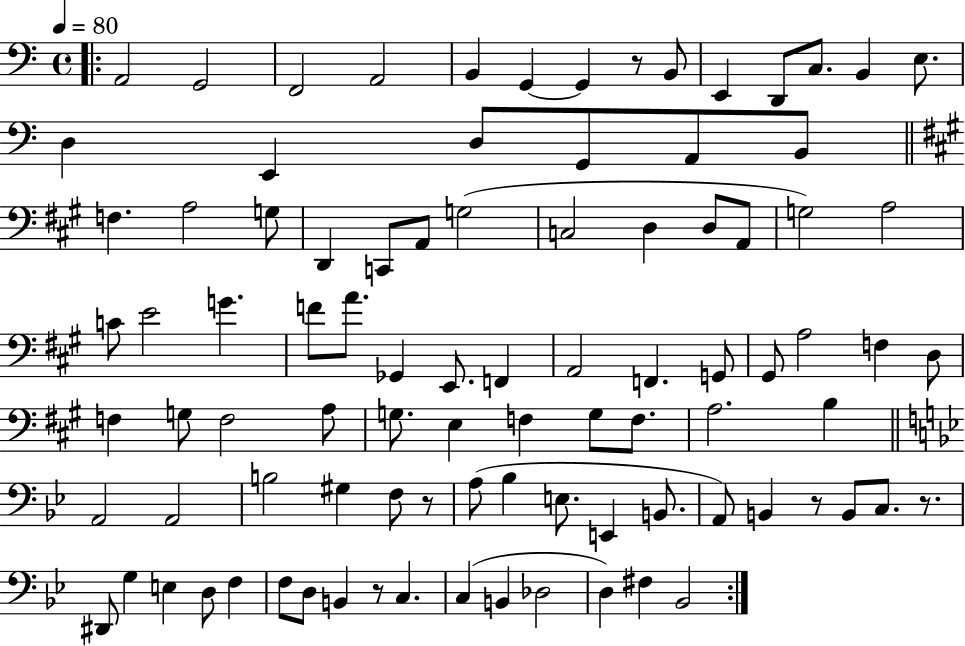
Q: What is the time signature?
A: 4/4